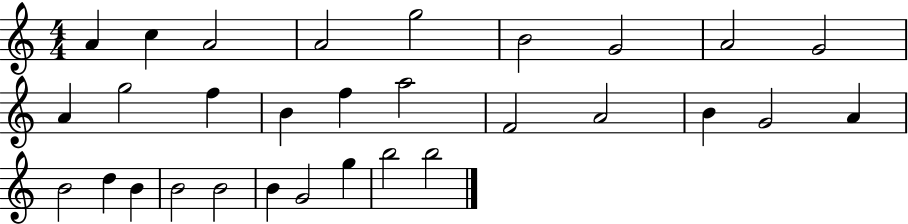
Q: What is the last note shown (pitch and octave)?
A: B5